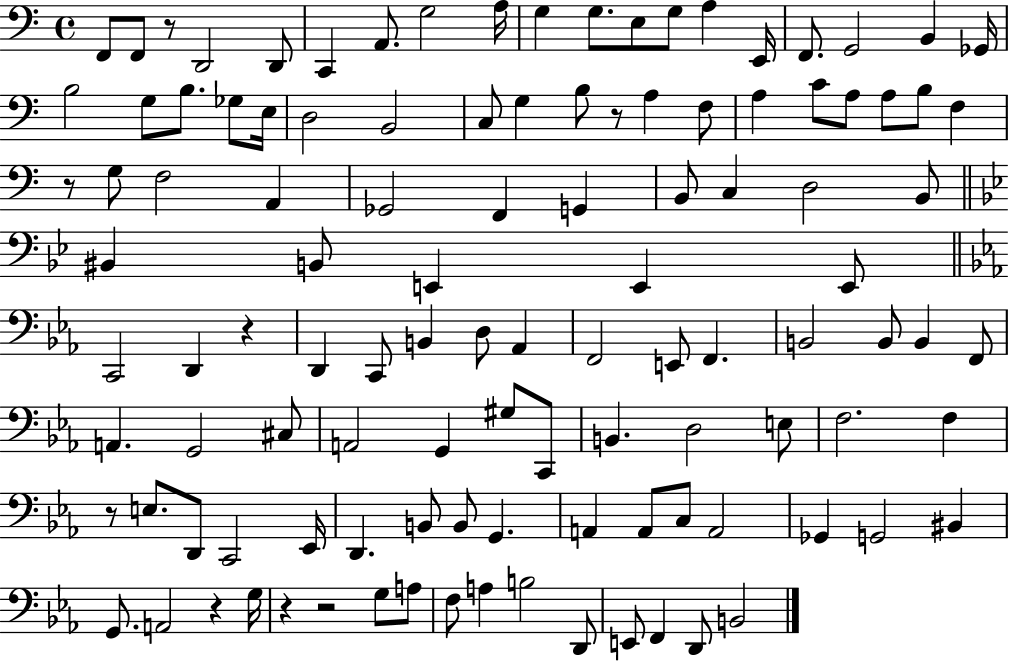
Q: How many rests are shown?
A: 8